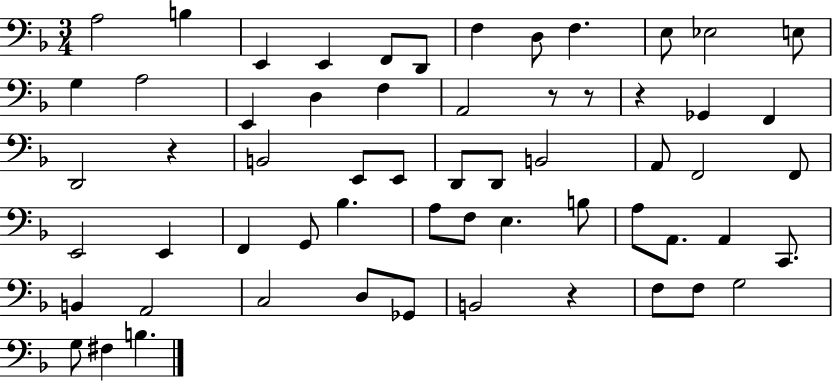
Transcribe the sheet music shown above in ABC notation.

X:1
T:
M:3/4
L:1/8
K:F clef=bass
A,4 =B,2 | E,,2 E,,2 F,, D,, | F,2 D, F,3 | E, _E,4 =E, |
G,2 A,4 | E,,2 D,2 F,2 | A,,4 z z | z2 _G,,2 F,,2 |
D,,4 z2 | =B,,4 E,, E,, | D,, D,, =B,,4 | A,, F,,4 F,, |
E,,4 E,,2 | F,,2 G,, B,3 | A, F, E,3 =B, | A, A,,3/2 A,,2 C,,3/2 |
=B,,2 A,,4 | C,4 D, _G,, | =B,,4 z2 | F, F, G,4 |
G, ^F,2 =B,3 |]